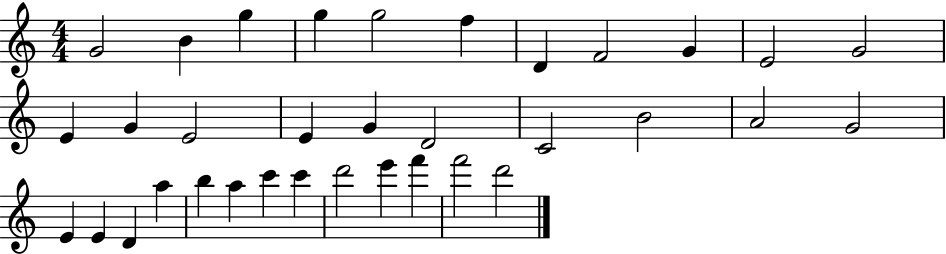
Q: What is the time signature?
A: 4/4